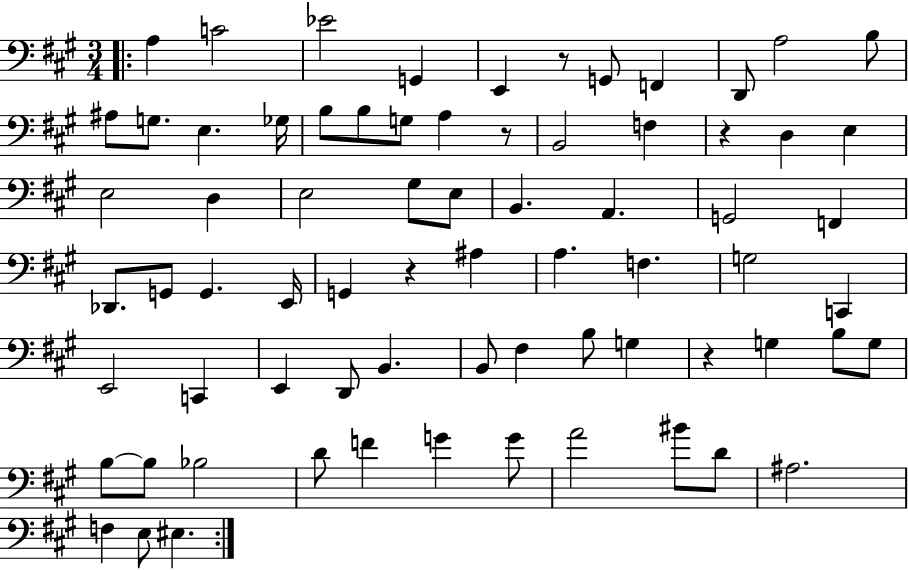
X:1
T:
M:3/4
L:1/8
K:A clef=bass
|: A,2 =C4 | _E4 =G,,2 | E,,2 z =G,, =F,,2 | D,, A,4 B, |
^A, =G,3/2 E,3 _G,/2 | B, B, =G, A,2 z | B,,4 =F,2 | z2 D,2 E,2 |
E,4 D,2 | E,4 G, E, | B,,3 A,,3 | =G,,4 =F,,2 |
_D,,3/2 =G,, =G,,3 E,,/2 | =G,,2 z2 ^A,2 | A,3 =F,3 | =G,4 =C,,2 |
E,,4 =C,,2 | E,,2 D,, B,,3 | B,, F,2 B, =G,2 | z2 =G,2 B, =G, |
B,- B, _B,4 | D =F2 =G2 =G | A4 ^B D | ^A,6 |
=F,2 E, ^E,3 :|